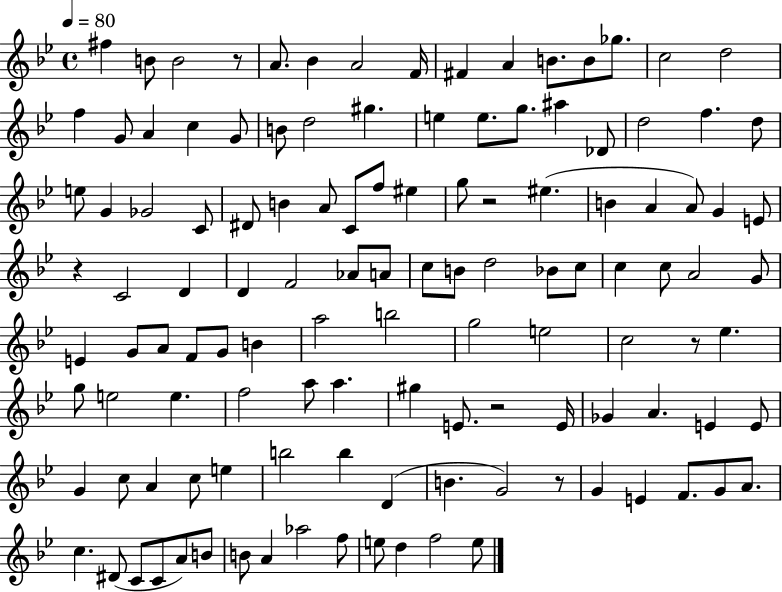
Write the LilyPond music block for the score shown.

{
  \clef treble
  \time 4/4
  \defaultTimeSignature
  \key bes \major
  \tempo 4 = 80
  fis''4 b'8 b'2 r8 | a'8. bes'4 a'2 f'16 | fis'4 a'4 b'8. b'8 ges''8. | c''2 d''2 | \break f''4 g'8 a'4 c''4 g'8 | b'8 d''2 gis''4. | e''4 e''8. g''8. ais''4 des'8 | d''2 f''4. d''8 | \break e''8 g'4 ges'2 c'8 | dis'8 b'4 a'8 c'8 f''8 eis''4 | g''8 r2 eis''4.( | b'4 a'4 a'8) g'4 e'8 | \break r4 c'2 d'4 | d'4 f'2 aes'8 a'8 | c''8 b'8 d''2 bes'8 c''8 | c''4 c''8 a'2 g'8 | \break e'4 g'8 a'8 f'8 g'8 b'4 | a''2 b''2 | g''2 e''2 | c''2 r8 ees''4. | \break g''8 e''2 e''4. | f''2 a''8 a''4. | gis''4 e'8. r2 e'16 | ges'4 a'4. e'4 e'8 | \break g'4 c''8 a'4 c''8 e''4 | b''2 b''4 d'4( | b'4. g'2) r8 | g'4 e'4 f'8. g'8 a'8. | \break c''4. dis'8( c'8 c'8 a'8) b'8 | b'8 a'4 aes''2 f''8 | e''8 d''4 f''2 e''8 | \bar "|."
}